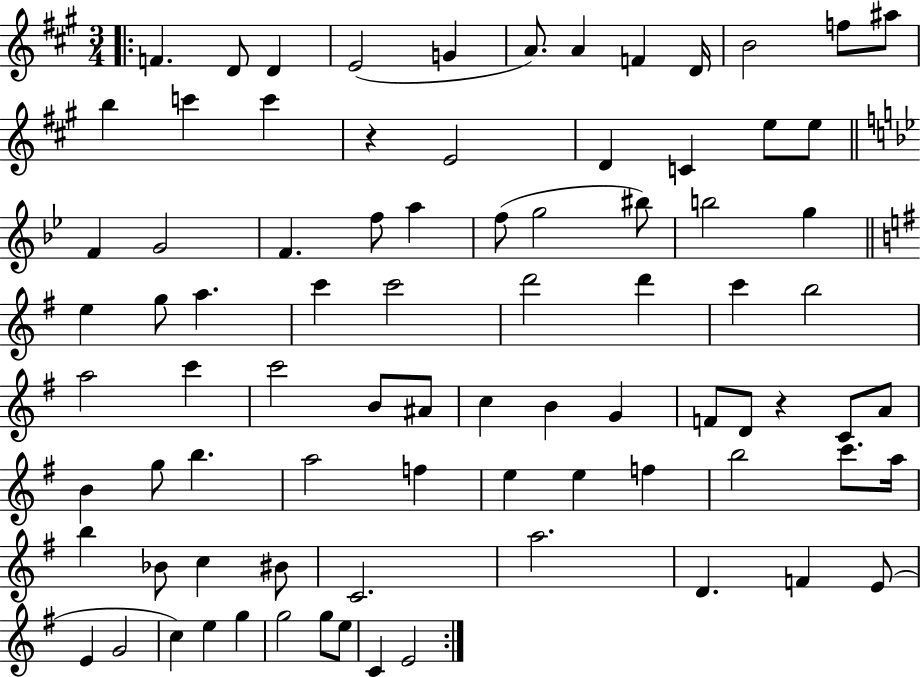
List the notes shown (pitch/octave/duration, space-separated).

F4/q. D4/e D4/q E4/h G4/q A4/e. A4/q F4/q D4/s B4/h F5/e A#5/e B5/q C6/q C6/q R/q E4/h D4/q C4/q E5/e E5/e F4/q G4/h F4/q. F5/e A5/q F5/e G5/h B#5/e B5/h G5/q E5/q G5/e A5/q. C6/q C6/h D6/h D6/q C6/q B5/h A5/h C6/q C6/h B4/e A#4/e C5/q B4/q G4/q F4/e D4/e R/q C4/e A4/e B4/q G5/e B5/q. A5/h F5/q E5/q E5/q F5/q B5/h C6/e. A5/s B5/q Bb4/e C5/q B#4/e C4/h. A5/h. D4/q. F4/q E4/e E4/q G4/h C5/q E5/q G5/q G5/h G5/e E5/e C4/q E4/h